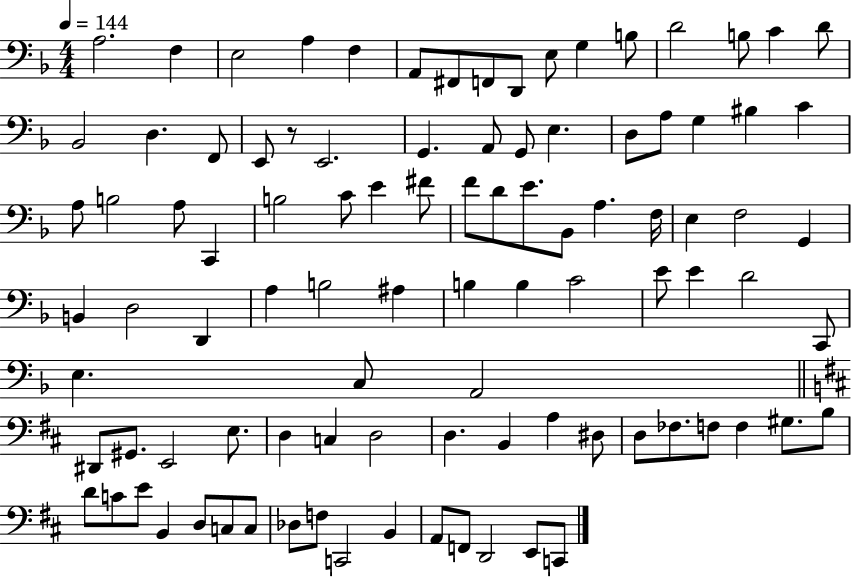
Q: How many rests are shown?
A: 1